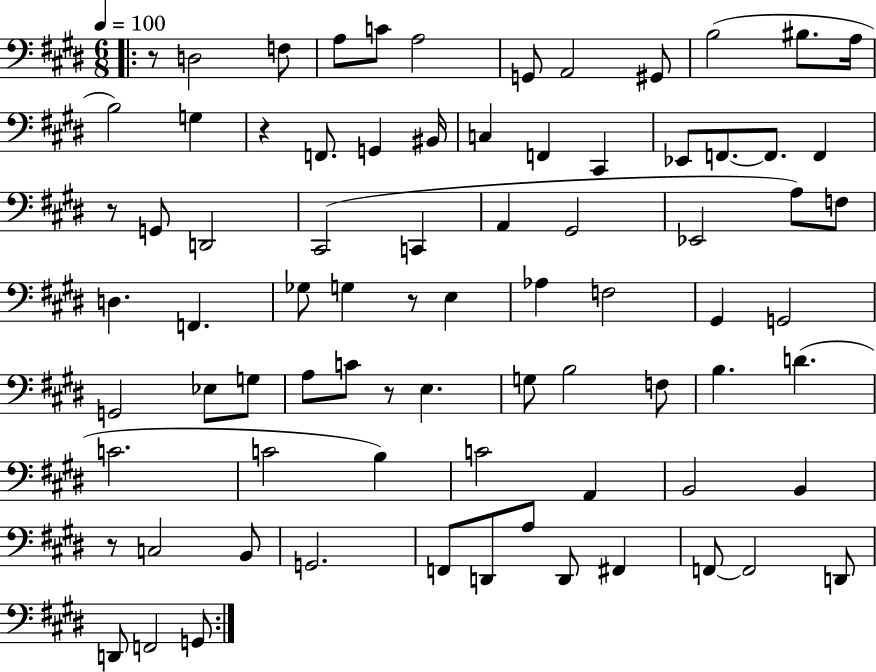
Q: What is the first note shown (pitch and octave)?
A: D3